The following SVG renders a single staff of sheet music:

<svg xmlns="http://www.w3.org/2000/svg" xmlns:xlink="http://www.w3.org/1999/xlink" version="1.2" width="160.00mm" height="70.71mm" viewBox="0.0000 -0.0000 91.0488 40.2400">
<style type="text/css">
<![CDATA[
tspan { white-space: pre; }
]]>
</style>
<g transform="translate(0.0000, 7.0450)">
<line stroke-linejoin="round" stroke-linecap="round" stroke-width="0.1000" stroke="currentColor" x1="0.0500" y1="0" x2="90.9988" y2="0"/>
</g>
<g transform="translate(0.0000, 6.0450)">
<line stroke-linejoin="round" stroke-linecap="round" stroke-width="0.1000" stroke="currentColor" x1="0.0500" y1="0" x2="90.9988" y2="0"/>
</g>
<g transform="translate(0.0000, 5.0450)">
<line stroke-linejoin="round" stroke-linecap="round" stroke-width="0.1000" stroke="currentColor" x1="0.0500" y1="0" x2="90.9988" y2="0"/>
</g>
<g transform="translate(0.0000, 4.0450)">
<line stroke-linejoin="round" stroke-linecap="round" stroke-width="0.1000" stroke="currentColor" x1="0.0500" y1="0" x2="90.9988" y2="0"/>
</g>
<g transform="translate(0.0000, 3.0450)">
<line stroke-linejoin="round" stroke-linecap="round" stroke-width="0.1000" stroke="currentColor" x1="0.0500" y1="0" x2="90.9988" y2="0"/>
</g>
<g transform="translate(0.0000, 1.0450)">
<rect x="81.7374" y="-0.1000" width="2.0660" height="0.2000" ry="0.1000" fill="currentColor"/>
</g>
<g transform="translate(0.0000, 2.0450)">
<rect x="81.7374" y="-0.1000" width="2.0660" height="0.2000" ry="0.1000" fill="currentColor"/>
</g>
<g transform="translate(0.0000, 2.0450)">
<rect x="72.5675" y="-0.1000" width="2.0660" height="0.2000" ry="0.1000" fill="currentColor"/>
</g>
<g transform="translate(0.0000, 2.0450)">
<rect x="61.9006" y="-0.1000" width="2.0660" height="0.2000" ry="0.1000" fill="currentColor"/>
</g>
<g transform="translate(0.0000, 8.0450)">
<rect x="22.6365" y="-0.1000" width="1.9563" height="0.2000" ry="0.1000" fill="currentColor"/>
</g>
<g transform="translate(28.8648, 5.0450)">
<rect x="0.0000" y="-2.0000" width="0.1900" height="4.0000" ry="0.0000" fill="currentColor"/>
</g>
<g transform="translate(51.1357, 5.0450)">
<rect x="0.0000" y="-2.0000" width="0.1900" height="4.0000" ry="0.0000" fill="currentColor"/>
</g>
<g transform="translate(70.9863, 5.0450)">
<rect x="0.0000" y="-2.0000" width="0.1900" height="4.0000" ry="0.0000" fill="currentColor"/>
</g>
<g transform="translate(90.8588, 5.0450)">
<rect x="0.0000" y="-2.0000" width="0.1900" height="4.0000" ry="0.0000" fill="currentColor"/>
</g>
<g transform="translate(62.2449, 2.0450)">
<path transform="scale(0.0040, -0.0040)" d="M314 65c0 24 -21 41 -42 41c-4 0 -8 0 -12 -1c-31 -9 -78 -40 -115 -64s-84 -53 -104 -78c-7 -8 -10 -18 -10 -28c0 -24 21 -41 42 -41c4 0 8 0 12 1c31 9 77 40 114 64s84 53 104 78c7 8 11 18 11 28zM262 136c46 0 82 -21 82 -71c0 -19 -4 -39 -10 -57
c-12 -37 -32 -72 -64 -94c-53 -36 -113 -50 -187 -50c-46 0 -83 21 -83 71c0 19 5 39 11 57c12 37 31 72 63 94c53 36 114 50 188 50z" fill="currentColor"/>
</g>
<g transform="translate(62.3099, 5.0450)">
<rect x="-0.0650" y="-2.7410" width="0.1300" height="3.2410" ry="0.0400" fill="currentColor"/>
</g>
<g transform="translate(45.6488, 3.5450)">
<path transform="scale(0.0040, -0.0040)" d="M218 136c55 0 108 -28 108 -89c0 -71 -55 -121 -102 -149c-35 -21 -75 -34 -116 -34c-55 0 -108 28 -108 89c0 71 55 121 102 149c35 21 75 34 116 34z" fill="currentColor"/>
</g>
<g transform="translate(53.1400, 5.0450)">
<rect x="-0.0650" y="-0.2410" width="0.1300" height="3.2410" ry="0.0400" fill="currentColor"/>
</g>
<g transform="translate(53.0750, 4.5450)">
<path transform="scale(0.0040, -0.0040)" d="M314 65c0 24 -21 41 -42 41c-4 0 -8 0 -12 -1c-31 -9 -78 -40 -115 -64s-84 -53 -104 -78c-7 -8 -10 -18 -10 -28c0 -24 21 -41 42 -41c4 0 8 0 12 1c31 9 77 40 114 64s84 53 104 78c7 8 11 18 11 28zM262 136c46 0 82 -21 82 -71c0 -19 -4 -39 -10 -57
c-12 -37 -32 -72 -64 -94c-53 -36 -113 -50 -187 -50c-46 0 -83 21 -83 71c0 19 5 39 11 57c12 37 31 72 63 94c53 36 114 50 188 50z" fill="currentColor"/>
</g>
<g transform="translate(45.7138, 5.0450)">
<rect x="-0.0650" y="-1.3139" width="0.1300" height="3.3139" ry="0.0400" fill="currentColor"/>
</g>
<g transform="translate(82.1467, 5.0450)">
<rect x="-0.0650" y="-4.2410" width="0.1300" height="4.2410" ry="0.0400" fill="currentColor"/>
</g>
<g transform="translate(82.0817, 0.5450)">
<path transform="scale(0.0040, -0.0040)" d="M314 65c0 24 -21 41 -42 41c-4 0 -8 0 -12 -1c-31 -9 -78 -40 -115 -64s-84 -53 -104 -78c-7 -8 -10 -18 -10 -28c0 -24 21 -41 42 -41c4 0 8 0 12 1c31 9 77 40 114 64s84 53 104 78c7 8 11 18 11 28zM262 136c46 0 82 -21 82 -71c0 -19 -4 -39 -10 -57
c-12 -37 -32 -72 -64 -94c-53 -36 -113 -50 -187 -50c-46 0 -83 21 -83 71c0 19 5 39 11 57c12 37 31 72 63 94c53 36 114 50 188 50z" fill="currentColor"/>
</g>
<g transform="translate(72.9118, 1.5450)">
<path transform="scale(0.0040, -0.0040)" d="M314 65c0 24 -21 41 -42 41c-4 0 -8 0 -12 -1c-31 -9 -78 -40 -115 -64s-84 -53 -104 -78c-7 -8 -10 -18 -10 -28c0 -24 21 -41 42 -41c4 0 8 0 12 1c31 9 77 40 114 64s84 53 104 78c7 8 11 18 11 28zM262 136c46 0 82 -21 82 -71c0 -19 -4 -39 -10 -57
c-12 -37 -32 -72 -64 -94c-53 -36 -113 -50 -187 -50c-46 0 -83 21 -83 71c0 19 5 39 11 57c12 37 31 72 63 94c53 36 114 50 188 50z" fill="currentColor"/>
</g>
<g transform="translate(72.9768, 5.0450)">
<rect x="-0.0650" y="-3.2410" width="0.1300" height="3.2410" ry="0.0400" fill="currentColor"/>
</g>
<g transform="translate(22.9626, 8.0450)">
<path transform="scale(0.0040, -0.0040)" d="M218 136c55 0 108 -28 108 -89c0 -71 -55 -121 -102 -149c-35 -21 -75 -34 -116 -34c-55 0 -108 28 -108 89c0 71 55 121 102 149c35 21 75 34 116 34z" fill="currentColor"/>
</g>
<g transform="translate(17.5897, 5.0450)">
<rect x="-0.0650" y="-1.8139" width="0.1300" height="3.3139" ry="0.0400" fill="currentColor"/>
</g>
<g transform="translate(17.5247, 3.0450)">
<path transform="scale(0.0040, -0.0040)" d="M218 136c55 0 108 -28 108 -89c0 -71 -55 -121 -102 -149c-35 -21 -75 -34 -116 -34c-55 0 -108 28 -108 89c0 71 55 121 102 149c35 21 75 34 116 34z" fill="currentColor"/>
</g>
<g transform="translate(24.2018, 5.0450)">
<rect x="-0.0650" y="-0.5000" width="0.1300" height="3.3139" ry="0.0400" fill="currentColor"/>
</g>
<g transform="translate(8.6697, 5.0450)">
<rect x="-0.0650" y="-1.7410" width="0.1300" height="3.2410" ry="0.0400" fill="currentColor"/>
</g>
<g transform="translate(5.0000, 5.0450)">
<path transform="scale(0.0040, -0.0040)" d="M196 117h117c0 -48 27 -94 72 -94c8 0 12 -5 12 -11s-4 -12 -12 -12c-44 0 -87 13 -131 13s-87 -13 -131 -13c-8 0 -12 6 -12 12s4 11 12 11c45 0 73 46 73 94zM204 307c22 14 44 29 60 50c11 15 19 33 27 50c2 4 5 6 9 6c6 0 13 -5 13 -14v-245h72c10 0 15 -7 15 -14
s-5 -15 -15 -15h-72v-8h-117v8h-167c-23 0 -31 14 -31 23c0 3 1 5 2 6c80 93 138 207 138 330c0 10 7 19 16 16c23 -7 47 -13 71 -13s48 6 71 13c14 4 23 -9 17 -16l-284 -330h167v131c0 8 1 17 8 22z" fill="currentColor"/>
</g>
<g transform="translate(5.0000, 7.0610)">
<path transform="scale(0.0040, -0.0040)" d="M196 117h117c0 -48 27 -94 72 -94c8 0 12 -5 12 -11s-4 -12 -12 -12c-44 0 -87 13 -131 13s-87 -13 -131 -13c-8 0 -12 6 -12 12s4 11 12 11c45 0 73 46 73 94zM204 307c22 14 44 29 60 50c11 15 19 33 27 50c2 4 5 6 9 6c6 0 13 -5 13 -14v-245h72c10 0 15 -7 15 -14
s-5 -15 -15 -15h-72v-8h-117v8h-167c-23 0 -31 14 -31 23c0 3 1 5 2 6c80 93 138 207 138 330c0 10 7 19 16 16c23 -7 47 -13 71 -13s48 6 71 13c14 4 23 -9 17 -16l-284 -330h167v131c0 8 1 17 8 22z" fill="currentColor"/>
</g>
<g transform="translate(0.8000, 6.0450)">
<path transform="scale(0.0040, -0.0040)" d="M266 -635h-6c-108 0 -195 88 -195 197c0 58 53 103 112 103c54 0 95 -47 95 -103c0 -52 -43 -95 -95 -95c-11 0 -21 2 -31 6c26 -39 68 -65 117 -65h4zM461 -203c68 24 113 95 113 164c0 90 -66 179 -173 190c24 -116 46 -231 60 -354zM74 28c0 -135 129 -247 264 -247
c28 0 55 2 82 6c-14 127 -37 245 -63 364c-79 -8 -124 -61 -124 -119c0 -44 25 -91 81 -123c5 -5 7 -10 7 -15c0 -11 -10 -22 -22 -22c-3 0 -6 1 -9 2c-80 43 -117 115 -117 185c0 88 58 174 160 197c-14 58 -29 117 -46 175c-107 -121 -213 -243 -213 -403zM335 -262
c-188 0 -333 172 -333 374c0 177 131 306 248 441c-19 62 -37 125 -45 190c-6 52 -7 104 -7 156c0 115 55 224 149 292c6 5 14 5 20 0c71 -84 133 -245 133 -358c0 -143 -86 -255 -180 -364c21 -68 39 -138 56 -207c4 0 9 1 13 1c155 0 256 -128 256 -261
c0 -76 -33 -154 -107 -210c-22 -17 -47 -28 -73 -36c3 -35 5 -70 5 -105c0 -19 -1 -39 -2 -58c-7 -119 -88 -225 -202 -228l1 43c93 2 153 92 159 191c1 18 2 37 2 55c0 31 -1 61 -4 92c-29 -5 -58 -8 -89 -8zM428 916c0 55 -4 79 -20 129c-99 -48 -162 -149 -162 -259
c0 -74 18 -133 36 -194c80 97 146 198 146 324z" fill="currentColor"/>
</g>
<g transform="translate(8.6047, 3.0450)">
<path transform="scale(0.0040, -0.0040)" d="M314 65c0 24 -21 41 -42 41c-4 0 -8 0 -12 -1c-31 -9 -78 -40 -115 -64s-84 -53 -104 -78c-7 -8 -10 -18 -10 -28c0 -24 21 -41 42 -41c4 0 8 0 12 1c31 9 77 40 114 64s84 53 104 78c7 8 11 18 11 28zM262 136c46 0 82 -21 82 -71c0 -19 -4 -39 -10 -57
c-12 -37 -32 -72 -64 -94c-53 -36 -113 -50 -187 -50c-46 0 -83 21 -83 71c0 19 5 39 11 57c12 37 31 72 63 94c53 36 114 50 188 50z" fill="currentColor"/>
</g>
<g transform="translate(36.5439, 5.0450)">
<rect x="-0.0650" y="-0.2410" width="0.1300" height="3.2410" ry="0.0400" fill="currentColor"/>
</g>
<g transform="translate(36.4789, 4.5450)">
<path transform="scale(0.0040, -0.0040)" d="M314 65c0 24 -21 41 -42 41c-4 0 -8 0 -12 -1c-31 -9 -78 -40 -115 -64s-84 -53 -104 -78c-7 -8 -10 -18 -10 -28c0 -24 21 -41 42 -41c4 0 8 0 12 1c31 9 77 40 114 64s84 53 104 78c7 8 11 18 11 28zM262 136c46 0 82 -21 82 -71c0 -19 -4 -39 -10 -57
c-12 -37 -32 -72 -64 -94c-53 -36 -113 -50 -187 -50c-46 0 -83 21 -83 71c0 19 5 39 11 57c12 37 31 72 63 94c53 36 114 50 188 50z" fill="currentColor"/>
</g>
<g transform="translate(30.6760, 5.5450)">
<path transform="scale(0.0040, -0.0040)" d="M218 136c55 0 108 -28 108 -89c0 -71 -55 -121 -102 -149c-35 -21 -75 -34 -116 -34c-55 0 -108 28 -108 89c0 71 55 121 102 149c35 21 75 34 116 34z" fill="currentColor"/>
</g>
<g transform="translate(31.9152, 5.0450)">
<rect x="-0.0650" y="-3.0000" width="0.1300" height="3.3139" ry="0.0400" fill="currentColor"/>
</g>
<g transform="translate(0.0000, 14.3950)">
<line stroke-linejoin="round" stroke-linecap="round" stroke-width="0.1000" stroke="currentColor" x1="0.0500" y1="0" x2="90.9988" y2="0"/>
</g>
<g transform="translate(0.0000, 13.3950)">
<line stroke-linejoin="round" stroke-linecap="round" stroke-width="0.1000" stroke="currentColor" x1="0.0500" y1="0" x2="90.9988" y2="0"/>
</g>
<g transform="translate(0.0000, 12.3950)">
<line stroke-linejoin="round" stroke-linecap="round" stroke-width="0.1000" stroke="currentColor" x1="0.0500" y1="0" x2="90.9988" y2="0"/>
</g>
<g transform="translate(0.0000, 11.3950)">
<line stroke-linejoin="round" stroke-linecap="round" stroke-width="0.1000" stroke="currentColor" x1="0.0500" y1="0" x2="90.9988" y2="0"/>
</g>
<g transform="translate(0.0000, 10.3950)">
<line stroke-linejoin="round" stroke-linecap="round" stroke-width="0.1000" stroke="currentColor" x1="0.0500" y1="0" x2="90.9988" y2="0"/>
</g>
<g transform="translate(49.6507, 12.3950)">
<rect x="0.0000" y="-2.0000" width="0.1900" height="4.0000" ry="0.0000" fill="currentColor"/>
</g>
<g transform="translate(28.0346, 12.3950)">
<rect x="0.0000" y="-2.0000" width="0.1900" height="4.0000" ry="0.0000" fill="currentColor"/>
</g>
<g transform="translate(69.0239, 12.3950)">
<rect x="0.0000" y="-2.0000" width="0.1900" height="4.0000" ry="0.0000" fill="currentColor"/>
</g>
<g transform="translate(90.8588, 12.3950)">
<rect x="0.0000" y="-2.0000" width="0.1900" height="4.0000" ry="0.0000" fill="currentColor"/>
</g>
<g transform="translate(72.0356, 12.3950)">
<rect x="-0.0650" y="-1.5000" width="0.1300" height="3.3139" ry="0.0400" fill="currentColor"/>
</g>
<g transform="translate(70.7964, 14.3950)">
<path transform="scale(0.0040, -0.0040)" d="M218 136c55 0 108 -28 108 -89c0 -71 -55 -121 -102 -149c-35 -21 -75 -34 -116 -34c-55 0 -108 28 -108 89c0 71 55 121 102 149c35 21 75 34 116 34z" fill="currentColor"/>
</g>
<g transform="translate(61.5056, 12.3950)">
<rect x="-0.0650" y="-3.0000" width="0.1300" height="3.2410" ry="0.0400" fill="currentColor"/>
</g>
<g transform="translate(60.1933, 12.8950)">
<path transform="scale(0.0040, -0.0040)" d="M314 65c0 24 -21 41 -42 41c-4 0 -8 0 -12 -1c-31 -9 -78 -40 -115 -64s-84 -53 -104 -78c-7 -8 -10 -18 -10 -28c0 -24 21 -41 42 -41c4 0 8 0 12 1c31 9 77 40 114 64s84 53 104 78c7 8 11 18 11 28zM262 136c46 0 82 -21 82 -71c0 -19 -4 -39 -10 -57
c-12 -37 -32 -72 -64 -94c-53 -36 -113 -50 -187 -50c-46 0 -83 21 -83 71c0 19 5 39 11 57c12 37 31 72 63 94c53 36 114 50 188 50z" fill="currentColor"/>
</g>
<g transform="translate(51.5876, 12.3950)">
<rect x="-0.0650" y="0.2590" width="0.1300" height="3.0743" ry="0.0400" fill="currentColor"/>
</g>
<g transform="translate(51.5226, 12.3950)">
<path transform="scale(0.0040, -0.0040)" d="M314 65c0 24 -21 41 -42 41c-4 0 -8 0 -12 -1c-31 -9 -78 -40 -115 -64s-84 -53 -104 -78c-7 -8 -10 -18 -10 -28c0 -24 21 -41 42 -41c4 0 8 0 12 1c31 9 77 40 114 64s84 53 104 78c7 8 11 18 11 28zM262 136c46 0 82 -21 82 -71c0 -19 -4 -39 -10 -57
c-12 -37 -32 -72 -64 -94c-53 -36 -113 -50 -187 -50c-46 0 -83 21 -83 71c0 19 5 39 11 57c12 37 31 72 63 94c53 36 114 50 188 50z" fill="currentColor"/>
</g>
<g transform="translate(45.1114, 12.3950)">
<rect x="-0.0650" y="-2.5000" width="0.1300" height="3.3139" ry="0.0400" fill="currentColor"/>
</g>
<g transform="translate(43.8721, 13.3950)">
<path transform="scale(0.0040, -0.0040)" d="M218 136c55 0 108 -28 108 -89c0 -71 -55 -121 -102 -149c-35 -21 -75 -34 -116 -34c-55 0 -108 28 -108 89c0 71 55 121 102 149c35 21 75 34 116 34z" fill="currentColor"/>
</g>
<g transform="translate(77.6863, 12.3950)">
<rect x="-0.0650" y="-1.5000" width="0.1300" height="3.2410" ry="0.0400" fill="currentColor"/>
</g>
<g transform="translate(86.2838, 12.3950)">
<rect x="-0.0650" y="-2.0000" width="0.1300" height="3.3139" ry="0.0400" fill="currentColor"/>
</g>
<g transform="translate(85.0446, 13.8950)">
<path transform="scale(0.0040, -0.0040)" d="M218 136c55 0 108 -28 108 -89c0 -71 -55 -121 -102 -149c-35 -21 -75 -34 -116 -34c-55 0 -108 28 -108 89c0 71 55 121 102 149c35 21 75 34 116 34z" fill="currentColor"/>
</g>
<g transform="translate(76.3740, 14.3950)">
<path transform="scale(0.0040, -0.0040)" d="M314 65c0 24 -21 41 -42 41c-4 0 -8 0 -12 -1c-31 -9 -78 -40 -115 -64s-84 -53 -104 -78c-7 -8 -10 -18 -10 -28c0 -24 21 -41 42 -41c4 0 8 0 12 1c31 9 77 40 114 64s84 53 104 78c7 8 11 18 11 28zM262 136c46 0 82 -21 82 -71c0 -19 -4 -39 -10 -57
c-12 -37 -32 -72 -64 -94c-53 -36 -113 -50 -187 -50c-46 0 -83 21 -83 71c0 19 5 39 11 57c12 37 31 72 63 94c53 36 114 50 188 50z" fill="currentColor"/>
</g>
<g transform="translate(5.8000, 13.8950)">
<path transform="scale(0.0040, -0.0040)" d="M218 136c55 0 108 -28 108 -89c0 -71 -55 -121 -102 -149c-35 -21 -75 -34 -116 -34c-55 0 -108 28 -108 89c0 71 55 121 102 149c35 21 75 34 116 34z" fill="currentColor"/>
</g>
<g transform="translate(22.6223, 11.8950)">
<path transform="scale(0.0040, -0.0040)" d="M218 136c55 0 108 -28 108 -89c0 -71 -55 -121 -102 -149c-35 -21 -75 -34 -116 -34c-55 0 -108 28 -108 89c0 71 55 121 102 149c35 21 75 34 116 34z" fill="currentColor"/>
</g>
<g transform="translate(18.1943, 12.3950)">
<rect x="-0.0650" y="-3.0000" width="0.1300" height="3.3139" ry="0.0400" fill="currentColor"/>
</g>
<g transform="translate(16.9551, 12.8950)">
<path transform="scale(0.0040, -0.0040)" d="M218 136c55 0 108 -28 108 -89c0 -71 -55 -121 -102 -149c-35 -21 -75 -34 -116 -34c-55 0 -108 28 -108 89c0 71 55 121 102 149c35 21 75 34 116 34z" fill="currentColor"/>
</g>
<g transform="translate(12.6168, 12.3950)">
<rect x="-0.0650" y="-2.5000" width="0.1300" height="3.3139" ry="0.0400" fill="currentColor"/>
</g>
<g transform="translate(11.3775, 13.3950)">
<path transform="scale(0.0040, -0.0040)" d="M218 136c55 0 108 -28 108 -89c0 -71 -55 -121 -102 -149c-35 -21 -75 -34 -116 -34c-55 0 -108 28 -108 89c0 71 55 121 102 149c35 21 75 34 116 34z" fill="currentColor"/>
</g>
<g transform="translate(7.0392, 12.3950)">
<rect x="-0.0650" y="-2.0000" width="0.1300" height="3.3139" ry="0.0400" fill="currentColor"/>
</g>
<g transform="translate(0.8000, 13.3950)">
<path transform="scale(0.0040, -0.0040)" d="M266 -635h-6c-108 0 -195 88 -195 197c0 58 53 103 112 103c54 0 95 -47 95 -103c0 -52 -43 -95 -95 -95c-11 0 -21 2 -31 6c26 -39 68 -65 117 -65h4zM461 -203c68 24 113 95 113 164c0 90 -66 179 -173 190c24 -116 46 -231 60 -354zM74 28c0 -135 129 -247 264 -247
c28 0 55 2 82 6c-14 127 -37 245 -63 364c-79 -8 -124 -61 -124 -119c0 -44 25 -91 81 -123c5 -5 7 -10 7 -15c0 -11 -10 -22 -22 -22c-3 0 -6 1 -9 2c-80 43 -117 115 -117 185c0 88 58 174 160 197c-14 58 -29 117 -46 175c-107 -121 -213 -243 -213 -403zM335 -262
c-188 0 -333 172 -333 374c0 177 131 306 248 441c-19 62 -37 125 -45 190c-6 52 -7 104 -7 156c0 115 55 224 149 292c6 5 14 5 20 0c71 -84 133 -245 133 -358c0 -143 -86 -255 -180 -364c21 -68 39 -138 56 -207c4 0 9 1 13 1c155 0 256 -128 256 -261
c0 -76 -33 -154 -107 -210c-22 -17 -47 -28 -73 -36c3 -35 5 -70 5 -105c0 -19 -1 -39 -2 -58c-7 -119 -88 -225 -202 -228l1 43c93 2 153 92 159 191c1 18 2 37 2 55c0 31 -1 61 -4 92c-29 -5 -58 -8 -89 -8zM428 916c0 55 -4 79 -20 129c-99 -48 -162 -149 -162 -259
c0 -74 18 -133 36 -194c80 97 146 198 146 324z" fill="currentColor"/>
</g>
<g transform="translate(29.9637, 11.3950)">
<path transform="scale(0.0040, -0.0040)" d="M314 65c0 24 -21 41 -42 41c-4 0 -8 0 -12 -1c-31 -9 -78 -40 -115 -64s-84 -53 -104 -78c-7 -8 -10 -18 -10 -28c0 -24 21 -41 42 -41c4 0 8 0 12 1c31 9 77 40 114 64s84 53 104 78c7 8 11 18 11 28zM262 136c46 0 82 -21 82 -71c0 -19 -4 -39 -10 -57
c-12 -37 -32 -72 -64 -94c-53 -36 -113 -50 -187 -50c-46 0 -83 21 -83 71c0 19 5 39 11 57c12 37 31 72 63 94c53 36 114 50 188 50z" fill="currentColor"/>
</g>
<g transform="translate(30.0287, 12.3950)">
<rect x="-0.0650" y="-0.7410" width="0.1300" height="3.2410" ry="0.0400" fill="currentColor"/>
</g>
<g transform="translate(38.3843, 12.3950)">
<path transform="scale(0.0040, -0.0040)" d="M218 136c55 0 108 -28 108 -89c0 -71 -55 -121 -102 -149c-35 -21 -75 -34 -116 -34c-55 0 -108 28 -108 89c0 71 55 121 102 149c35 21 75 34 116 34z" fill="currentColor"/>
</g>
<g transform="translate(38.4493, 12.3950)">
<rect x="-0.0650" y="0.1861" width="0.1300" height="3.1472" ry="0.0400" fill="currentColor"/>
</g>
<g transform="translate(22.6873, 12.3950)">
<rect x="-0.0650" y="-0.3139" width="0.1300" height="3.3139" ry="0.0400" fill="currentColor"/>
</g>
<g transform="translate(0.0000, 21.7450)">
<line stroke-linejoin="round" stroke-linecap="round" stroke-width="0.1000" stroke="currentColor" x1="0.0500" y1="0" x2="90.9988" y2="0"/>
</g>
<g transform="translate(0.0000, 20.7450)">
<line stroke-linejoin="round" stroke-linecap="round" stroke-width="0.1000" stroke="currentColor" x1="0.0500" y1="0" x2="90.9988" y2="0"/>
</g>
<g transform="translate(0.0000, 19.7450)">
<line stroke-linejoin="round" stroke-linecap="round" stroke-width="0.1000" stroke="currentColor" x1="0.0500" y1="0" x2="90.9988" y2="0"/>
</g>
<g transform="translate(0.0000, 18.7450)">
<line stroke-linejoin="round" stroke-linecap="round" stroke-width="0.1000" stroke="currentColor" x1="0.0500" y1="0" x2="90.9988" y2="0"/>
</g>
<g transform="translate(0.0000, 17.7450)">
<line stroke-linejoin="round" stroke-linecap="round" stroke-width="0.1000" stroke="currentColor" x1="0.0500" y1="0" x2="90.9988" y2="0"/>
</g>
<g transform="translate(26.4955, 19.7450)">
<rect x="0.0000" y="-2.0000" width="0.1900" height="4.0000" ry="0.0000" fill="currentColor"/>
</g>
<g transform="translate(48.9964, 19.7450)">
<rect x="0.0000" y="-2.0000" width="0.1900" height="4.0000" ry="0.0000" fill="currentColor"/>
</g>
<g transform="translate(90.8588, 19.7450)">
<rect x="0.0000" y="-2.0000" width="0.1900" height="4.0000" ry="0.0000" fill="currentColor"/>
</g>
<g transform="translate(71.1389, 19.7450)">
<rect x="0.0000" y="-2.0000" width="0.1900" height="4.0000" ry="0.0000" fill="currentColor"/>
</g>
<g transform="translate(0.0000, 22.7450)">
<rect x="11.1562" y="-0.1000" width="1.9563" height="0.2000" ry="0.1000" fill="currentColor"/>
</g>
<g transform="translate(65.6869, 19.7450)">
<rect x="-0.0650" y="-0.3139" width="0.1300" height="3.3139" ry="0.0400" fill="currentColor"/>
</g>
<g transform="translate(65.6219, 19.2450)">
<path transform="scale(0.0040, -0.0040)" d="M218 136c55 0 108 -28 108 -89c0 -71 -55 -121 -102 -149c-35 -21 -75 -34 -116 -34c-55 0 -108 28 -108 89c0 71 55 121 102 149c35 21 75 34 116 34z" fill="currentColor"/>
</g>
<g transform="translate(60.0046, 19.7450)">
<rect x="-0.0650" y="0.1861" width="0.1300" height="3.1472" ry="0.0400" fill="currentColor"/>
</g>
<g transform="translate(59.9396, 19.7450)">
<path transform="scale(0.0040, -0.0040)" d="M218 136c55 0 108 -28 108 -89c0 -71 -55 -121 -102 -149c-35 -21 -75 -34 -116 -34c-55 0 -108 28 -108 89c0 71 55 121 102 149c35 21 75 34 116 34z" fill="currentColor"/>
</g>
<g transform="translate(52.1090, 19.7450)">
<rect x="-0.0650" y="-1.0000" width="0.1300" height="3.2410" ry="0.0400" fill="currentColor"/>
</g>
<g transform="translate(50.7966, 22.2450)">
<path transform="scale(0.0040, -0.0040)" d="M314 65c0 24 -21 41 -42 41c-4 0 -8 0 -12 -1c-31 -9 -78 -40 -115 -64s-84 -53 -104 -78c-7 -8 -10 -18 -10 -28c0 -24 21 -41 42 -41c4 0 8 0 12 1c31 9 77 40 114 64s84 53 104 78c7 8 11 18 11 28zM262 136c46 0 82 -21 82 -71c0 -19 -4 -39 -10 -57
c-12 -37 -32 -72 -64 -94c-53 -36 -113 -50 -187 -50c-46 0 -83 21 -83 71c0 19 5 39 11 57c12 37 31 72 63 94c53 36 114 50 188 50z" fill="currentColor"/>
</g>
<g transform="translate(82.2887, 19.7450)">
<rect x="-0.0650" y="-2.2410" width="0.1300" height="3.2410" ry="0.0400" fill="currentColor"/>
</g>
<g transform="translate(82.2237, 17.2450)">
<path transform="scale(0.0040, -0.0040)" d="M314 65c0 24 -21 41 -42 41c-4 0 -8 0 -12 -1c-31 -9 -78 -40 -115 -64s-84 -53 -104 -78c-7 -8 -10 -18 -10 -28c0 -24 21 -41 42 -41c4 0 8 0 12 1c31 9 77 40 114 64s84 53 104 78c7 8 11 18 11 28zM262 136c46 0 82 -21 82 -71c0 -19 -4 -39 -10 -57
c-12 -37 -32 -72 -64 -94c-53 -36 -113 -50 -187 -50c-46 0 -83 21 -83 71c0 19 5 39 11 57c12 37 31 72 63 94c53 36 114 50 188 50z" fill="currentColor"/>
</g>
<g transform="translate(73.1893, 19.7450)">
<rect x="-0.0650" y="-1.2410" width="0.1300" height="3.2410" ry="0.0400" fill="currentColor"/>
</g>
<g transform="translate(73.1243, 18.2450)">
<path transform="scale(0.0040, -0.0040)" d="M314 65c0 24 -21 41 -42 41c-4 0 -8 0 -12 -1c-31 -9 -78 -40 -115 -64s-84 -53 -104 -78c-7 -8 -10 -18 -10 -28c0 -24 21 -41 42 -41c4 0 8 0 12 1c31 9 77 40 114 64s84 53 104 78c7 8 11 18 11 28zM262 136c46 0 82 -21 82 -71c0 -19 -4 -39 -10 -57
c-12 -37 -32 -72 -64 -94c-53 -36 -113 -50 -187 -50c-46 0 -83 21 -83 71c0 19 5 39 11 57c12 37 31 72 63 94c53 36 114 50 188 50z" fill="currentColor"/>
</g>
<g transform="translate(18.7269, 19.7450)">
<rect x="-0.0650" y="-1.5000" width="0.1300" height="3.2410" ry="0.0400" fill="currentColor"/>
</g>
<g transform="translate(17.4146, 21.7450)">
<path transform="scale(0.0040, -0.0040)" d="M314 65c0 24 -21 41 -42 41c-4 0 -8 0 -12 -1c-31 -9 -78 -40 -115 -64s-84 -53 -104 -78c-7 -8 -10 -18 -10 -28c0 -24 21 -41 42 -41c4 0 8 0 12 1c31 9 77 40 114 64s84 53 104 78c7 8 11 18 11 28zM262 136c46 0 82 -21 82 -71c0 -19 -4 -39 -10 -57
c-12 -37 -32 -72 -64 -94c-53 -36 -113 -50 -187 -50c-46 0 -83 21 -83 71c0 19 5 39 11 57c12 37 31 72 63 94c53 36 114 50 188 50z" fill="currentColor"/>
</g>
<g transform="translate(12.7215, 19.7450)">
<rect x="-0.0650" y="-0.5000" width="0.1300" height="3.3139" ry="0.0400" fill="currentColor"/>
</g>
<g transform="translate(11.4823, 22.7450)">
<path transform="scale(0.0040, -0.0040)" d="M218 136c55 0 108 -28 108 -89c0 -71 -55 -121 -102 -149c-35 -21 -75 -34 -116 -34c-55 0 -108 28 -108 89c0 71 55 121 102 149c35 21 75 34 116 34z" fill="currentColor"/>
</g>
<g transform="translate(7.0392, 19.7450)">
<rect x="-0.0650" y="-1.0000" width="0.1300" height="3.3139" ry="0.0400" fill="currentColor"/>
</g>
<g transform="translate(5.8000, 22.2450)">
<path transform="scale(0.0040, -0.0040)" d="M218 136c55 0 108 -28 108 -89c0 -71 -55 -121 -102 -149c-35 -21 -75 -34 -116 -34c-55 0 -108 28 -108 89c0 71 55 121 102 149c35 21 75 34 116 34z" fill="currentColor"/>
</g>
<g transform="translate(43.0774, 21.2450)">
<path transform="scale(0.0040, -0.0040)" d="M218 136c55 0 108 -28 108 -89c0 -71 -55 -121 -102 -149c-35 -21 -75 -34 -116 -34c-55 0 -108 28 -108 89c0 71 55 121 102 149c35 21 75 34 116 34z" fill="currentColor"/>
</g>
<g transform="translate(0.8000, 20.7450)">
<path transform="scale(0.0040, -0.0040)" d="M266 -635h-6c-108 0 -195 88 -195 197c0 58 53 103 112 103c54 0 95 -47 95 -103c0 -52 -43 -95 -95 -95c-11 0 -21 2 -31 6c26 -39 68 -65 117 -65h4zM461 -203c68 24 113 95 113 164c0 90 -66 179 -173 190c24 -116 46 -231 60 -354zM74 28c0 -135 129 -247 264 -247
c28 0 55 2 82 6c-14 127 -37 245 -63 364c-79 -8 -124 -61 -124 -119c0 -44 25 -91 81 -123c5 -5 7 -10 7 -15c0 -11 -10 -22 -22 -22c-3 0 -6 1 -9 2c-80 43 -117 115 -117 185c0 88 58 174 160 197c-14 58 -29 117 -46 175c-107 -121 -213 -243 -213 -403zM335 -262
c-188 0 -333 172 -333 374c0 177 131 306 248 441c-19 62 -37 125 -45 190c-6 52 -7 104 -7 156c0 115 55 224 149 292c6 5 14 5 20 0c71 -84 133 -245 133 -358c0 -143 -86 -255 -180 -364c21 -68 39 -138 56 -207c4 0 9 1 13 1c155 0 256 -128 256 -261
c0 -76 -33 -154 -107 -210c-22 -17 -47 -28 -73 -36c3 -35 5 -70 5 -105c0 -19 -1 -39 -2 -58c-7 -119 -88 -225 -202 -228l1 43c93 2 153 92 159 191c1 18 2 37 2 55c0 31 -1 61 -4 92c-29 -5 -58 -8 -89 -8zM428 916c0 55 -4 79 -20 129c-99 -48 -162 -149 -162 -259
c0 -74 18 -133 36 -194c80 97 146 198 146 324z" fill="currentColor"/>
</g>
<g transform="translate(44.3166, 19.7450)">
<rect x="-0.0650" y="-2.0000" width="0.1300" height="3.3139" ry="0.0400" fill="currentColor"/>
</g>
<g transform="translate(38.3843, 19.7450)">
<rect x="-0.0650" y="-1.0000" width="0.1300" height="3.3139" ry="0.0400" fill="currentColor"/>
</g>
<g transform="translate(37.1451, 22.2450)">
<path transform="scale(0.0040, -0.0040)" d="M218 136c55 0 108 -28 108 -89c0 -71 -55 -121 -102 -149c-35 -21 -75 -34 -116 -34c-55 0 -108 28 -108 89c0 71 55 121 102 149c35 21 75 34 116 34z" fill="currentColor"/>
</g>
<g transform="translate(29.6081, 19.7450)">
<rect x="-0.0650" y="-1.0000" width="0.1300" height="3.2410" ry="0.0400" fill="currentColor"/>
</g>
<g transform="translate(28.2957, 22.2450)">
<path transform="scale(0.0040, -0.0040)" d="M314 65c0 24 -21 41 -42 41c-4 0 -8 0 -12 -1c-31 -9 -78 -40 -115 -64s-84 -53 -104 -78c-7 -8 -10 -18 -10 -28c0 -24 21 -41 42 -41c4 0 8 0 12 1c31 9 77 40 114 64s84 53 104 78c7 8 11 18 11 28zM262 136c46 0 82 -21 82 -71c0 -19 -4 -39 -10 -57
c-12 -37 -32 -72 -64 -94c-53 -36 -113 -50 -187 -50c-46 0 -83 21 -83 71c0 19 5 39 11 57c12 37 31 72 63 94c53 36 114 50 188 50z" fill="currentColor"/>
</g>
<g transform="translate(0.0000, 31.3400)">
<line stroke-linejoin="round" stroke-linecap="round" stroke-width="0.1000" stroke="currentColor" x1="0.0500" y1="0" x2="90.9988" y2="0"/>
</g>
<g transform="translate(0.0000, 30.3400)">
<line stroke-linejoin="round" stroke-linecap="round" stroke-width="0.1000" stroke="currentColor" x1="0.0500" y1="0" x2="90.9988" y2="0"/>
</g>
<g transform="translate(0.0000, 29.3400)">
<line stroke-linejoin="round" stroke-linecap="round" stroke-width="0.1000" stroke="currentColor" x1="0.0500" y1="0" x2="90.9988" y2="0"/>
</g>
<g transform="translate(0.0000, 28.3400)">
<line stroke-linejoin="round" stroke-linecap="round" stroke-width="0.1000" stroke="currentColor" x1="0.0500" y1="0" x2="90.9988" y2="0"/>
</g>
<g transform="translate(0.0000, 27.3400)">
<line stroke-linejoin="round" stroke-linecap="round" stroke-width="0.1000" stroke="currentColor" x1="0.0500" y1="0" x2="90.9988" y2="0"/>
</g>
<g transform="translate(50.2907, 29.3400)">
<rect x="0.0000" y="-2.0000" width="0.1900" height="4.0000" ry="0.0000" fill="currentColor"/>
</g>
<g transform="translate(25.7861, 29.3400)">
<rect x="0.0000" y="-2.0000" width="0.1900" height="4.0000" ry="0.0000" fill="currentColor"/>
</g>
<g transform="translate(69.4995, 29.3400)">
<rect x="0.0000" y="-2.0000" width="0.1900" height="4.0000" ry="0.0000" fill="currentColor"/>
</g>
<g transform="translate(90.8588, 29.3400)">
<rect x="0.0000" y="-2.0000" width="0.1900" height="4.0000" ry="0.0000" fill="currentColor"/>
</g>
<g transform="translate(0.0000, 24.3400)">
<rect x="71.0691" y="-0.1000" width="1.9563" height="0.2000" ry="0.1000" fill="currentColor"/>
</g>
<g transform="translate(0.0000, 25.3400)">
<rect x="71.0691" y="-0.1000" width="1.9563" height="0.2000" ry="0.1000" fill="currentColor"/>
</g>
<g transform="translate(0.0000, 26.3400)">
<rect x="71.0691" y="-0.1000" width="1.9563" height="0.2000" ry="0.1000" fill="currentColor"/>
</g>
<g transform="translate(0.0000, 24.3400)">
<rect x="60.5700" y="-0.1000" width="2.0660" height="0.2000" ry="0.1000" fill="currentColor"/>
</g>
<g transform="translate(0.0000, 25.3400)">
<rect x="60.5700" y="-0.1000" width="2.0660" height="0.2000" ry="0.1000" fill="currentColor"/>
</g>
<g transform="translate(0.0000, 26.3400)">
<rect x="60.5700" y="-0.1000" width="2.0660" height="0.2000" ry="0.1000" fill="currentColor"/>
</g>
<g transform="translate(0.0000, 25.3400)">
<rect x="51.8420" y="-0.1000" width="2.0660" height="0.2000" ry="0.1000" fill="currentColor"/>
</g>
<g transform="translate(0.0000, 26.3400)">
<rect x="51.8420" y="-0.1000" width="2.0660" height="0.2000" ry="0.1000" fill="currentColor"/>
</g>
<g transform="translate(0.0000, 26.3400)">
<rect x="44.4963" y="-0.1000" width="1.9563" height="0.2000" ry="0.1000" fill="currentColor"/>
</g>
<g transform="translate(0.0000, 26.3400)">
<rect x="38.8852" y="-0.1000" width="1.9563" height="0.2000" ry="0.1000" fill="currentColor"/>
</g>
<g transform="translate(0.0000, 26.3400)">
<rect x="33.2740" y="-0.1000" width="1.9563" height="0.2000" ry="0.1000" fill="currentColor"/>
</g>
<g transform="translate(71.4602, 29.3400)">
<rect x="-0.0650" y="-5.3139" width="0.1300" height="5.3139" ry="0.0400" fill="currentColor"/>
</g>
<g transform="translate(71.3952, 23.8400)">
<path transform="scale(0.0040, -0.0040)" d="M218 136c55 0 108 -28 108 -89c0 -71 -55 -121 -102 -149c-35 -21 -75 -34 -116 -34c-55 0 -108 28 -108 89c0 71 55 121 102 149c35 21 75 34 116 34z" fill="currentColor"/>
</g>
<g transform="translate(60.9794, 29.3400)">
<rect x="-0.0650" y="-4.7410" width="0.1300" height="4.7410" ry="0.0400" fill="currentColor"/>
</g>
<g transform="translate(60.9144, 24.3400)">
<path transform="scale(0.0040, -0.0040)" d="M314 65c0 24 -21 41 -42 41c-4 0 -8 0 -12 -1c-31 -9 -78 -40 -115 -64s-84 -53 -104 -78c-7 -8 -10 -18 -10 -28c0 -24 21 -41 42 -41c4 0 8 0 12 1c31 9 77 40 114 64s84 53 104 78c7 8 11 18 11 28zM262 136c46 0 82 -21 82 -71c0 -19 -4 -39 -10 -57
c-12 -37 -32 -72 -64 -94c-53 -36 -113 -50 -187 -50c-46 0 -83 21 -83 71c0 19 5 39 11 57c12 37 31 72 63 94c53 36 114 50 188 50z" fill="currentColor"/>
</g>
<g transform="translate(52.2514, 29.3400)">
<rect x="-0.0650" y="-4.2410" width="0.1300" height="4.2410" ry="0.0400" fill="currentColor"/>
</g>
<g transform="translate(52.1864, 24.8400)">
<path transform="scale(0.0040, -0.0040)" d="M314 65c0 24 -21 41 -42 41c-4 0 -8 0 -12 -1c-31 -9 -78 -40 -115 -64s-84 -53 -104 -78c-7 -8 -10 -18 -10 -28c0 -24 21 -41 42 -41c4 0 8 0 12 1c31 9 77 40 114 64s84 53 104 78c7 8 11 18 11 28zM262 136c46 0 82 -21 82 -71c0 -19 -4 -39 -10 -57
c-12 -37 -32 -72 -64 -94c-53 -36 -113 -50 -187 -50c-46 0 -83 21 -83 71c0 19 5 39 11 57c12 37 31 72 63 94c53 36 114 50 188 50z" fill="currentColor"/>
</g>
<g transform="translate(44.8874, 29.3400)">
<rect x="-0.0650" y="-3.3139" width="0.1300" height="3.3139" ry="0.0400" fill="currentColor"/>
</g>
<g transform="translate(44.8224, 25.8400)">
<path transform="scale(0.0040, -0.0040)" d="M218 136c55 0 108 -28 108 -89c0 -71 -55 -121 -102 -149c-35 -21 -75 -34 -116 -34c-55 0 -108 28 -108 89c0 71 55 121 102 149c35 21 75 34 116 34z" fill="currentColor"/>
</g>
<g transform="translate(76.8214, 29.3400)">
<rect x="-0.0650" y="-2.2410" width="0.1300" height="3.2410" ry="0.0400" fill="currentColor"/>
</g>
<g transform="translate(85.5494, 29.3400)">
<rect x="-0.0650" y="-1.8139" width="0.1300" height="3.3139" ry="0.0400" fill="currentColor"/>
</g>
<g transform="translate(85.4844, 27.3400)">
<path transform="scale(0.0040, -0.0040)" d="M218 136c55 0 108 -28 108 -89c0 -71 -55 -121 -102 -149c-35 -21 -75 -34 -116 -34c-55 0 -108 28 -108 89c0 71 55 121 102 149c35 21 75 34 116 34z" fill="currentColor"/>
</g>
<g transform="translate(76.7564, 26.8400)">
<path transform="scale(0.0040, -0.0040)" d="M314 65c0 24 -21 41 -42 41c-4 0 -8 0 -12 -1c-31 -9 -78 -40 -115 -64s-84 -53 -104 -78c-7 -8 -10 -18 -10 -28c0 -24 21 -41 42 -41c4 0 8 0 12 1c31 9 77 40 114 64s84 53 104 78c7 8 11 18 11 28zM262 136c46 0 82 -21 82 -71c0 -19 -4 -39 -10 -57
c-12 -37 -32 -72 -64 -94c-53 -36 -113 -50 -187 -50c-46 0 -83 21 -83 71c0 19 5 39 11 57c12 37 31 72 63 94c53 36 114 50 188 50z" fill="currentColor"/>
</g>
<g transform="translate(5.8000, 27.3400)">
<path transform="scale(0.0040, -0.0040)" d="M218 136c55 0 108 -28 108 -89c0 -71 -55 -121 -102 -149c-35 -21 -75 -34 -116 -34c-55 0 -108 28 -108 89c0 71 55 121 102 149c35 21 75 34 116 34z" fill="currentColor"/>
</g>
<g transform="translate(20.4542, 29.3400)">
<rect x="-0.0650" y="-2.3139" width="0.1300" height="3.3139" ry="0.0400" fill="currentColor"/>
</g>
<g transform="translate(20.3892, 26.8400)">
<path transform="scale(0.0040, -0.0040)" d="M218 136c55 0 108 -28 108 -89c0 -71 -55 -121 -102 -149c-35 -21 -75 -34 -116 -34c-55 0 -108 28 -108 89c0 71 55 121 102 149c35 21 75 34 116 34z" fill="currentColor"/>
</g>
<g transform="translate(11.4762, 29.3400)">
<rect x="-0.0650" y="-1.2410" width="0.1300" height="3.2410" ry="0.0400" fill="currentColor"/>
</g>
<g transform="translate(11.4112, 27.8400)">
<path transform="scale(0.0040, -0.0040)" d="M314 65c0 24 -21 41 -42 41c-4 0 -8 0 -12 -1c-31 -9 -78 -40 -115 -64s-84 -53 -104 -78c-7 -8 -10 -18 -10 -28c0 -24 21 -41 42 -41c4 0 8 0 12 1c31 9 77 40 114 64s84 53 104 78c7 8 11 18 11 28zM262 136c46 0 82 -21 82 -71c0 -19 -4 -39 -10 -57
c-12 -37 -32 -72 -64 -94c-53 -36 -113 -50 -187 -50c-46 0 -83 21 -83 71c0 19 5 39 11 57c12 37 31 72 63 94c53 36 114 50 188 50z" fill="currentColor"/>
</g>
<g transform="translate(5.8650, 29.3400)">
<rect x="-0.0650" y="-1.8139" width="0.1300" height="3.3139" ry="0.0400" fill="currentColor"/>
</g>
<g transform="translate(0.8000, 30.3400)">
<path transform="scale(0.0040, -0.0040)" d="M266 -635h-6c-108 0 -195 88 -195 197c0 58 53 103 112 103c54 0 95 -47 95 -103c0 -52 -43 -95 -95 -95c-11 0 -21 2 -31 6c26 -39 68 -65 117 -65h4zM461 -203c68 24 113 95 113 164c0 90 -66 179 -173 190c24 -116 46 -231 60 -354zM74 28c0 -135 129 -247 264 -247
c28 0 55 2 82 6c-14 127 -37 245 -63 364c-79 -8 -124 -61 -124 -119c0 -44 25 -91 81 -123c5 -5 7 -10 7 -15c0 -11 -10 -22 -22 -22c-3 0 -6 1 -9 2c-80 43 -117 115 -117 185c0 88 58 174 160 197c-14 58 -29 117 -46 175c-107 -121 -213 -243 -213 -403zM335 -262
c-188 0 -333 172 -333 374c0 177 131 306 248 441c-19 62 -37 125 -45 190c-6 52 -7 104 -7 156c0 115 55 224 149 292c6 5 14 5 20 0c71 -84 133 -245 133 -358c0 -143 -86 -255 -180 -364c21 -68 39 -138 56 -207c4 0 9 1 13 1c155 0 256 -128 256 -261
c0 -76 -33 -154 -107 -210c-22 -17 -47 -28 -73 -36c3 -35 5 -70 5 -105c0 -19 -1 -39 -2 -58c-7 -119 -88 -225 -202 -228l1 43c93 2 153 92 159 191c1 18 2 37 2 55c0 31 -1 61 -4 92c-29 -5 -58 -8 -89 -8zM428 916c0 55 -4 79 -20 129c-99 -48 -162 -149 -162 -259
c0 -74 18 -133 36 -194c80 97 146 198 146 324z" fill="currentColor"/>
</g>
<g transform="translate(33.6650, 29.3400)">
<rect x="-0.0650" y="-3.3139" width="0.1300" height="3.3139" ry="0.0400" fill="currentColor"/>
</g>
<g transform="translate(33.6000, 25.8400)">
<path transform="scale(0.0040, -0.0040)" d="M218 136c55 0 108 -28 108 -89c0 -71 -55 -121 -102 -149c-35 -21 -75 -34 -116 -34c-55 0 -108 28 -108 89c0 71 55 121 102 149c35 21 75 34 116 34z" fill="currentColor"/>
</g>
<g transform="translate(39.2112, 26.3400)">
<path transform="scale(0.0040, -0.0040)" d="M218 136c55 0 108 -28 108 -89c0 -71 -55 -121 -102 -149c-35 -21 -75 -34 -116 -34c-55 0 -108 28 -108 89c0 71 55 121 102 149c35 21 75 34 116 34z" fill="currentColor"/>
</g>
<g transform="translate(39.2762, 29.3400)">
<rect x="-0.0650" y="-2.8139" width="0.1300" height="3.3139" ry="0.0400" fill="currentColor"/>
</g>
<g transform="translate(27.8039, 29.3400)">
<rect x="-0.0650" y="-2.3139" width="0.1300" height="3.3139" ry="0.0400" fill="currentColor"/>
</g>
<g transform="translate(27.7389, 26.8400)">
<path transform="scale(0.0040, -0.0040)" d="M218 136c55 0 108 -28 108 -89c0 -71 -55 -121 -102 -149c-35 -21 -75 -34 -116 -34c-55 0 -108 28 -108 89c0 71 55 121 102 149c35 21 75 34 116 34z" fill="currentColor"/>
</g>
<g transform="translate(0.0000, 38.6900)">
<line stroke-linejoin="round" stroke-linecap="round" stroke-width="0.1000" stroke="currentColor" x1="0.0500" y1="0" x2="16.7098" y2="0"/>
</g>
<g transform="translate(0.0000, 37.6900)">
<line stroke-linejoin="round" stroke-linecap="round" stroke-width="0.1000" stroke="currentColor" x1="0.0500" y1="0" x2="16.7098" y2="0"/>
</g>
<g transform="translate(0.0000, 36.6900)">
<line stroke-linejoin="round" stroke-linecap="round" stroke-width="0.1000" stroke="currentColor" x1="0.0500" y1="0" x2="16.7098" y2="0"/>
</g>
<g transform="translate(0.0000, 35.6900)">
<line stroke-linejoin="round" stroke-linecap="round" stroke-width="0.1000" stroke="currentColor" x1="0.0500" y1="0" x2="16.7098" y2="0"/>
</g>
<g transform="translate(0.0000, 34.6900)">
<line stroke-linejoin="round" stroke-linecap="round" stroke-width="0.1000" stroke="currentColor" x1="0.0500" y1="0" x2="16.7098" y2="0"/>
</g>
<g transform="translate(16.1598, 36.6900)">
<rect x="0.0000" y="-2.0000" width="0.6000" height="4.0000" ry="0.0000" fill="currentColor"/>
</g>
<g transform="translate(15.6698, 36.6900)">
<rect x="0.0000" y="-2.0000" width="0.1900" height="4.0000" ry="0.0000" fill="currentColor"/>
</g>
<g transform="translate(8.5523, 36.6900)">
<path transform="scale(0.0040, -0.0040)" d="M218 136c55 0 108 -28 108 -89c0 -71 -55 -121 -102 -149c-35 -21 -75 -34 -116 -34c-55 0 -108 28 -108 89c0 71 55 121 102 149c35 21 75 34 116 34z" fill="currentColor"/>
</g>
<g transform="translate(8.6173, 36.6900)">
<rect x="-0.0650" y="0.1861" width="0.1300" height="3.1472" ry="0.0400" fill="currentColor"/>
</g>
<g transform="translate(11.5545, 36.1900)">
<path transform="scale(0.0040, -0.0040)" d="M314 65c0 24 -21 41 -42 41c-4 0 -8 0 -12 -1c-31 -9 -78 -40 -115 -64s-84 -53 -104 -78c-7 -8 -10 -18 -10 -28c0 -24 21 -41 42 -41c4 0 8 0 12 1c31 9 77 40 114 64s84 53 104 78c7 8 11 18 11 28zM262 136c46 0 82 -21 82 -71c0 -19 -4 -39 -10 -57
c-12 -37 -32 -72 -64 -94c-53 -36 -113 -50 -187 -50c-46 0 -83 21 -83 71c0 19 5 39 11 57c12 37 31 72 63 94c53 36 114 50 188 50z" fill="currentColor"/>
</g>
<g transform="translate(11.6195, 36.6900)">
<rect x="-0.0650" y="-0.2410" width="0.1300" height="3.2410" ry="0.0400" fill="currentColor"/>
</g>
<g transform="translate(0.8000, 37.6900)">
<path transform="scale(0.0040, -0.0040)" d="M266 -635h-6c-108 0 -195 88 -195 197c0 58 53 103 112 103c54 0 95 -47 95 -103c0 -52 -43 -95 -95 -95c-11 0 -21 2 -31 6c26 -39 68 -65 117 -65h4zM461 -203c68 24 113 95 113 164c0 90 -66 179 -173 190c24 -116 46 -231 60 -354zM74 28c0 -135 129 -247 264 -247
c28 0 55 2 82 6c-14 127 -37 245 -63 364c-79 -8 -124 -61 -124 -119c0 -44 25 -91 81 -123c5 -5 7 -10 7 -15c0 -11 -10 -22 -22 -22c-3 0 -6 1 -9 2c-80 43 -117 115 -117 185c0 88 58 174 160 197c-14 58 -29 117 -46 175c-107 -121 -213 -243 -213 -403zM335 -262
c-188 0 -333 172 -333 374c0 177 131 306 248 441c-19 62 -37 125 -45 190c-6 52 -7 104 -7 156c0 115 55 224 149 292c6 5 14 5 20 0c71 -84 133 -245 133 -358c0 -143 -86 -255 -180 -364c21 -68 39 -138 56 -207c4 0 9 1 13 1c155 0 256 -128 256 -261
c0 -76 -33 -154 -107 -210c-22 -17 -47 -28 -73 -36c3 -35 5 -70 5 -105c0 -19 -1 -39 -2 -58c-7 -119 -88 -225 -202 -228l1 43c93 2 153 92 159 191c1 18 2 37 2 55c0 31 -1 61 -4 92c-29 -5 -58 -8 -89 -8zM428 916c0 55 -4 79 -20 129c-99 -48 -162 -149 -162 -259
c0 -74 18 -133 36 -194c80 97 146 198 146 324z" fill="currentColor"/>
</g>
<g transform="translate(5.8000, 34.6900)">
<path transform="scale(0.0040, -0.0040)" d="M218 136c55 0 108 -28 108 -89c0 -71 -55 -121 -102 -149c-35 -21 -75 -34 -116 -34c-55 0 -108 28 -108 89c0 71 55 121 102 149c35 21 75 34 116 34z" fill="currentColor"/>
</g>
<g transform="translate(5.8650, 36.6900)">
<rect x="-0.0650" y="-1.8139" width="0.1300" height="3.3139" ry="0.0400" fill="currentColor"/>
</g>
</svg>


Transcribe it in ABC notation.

X:1
T:
M:4/4
L:1/8
K:C
f4 f2 C2 | A2 c4 e2 | c4 a4 | b4 d'4 |
F2 G2 A2 c2 | d4 B2 G2 | B4 A4 | E2 E4 F2 |
D2 C2 E4 | D4 D2 F2 | D4 B2 c2 | e4 g4 |
f2 e4 g2 | g2 b2 a2 b2 | d'4 e'4 | f'2 g4 f2 |
f2 B2 c4 |]